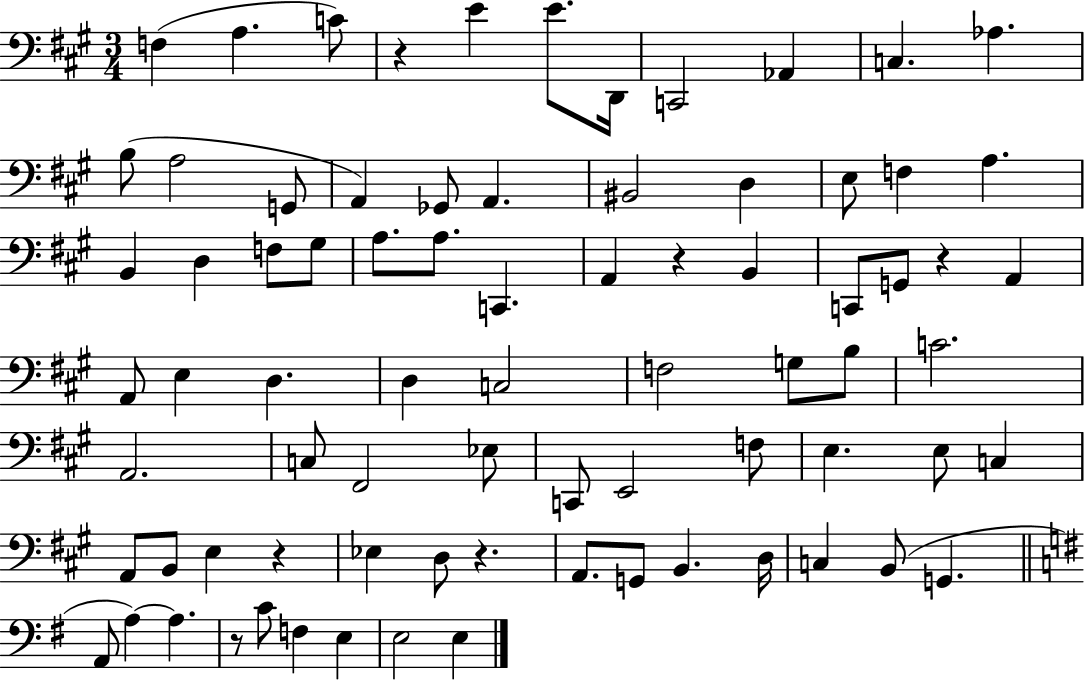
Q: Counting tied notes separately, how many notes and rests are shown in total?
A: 78